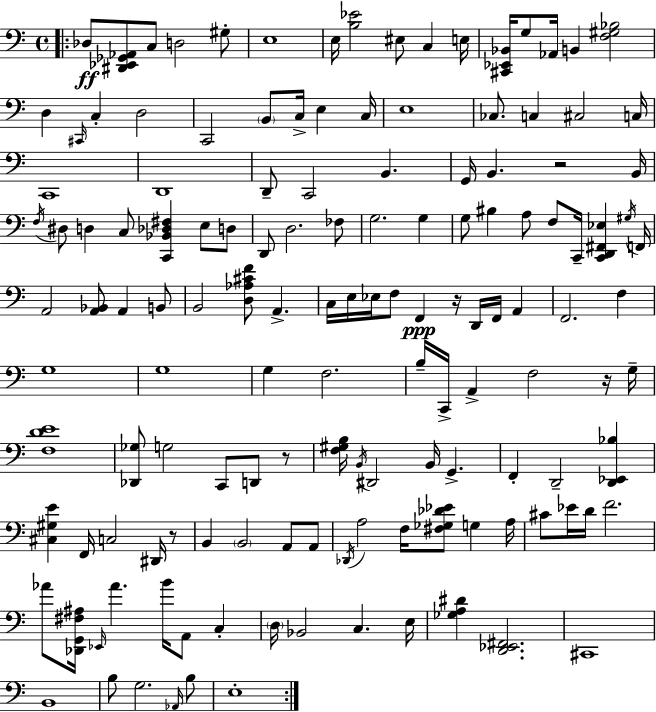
Db3/e [D#2,Eb2,Gb2,Ab2]/e C3/e D3/h G#3/e E3/w E3/s [B3,Eb4]/h E#3/e C3/q E3/s [C#2,Eb2,Bb2]/s G3/e Ab2/s B2/q [F3,G#3,Bb3]/h D3/q {C#2/s} C3/q D3/h C2/h B2/e C3/s E3/q C3/s E3/w Cb3/e. C3/q C#3/h C3/s C2/w D2/w D2/e C2/h B2/q. G2/s B2/q. R/h B2/s {F3/s} D#3/e D3/q C3/e [C2,Bb2,Db3,F#3]/q E3/e D3/e D2/e D3/h. Fb3/e G3/h. G3/q G3/e B#3/q A3/e F3/e C2/s [C2,D2,F#2,Eb3]/q {G#3/s} F2/s A2/h [A2,Bb2]/e A2/q B2/e B2/h [D3,Ab3,C#4,F4]/e A2/q. C3/s E3/s Eb3/s F3/e F2/q R/s D2/s F2/s A2/q F2/h. F3/q G3/w G3/w G3/q F3/h. B3/s C2/s A2/q F3/h R/s G3/s [F3,D4,E4]/w [Db2,Gb3]/e G3/h C2/e D2/e R/e [F3,G#3,B3]/s {B2/s} D#2/h B2/s G2/q. F2/q D2/h [D2,Eb2,Bb3]/q [C#3,G#3,E4]/q F2/s C3/h D#2/s R/e B2/q B2/h A2/e A2/e {Db2/s} A3/h F3/s [F#3,Gb3,Db4,Eb4]/e G3/q A3/s C#4/e Eb4/s D4/s F4/h. Ab4/e [Db2,G2,F#3,A#3]/s {Eb2/s} Ab4/q. B4/s A2/e C3/q D3/s Bb2/h C3/q. E3/s [Gb3,A3,D#4]/q [D2,Eb2,F#2]/h. C#2/w B2/w B3/e G3/h. {Ab2/s} B3/e E3/w